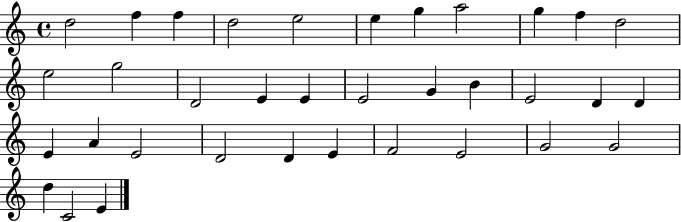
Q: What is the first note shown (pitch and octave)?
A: D5